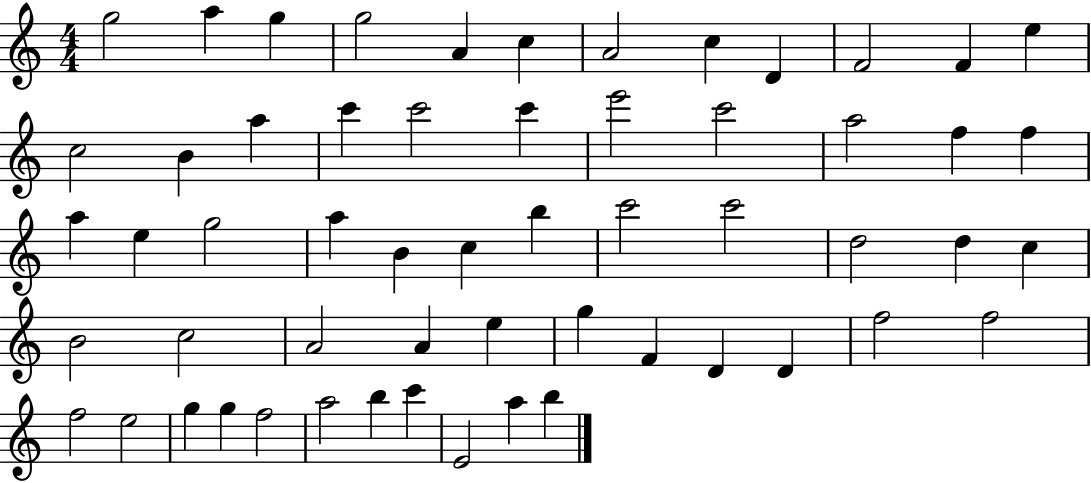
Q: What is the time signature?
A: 4/4